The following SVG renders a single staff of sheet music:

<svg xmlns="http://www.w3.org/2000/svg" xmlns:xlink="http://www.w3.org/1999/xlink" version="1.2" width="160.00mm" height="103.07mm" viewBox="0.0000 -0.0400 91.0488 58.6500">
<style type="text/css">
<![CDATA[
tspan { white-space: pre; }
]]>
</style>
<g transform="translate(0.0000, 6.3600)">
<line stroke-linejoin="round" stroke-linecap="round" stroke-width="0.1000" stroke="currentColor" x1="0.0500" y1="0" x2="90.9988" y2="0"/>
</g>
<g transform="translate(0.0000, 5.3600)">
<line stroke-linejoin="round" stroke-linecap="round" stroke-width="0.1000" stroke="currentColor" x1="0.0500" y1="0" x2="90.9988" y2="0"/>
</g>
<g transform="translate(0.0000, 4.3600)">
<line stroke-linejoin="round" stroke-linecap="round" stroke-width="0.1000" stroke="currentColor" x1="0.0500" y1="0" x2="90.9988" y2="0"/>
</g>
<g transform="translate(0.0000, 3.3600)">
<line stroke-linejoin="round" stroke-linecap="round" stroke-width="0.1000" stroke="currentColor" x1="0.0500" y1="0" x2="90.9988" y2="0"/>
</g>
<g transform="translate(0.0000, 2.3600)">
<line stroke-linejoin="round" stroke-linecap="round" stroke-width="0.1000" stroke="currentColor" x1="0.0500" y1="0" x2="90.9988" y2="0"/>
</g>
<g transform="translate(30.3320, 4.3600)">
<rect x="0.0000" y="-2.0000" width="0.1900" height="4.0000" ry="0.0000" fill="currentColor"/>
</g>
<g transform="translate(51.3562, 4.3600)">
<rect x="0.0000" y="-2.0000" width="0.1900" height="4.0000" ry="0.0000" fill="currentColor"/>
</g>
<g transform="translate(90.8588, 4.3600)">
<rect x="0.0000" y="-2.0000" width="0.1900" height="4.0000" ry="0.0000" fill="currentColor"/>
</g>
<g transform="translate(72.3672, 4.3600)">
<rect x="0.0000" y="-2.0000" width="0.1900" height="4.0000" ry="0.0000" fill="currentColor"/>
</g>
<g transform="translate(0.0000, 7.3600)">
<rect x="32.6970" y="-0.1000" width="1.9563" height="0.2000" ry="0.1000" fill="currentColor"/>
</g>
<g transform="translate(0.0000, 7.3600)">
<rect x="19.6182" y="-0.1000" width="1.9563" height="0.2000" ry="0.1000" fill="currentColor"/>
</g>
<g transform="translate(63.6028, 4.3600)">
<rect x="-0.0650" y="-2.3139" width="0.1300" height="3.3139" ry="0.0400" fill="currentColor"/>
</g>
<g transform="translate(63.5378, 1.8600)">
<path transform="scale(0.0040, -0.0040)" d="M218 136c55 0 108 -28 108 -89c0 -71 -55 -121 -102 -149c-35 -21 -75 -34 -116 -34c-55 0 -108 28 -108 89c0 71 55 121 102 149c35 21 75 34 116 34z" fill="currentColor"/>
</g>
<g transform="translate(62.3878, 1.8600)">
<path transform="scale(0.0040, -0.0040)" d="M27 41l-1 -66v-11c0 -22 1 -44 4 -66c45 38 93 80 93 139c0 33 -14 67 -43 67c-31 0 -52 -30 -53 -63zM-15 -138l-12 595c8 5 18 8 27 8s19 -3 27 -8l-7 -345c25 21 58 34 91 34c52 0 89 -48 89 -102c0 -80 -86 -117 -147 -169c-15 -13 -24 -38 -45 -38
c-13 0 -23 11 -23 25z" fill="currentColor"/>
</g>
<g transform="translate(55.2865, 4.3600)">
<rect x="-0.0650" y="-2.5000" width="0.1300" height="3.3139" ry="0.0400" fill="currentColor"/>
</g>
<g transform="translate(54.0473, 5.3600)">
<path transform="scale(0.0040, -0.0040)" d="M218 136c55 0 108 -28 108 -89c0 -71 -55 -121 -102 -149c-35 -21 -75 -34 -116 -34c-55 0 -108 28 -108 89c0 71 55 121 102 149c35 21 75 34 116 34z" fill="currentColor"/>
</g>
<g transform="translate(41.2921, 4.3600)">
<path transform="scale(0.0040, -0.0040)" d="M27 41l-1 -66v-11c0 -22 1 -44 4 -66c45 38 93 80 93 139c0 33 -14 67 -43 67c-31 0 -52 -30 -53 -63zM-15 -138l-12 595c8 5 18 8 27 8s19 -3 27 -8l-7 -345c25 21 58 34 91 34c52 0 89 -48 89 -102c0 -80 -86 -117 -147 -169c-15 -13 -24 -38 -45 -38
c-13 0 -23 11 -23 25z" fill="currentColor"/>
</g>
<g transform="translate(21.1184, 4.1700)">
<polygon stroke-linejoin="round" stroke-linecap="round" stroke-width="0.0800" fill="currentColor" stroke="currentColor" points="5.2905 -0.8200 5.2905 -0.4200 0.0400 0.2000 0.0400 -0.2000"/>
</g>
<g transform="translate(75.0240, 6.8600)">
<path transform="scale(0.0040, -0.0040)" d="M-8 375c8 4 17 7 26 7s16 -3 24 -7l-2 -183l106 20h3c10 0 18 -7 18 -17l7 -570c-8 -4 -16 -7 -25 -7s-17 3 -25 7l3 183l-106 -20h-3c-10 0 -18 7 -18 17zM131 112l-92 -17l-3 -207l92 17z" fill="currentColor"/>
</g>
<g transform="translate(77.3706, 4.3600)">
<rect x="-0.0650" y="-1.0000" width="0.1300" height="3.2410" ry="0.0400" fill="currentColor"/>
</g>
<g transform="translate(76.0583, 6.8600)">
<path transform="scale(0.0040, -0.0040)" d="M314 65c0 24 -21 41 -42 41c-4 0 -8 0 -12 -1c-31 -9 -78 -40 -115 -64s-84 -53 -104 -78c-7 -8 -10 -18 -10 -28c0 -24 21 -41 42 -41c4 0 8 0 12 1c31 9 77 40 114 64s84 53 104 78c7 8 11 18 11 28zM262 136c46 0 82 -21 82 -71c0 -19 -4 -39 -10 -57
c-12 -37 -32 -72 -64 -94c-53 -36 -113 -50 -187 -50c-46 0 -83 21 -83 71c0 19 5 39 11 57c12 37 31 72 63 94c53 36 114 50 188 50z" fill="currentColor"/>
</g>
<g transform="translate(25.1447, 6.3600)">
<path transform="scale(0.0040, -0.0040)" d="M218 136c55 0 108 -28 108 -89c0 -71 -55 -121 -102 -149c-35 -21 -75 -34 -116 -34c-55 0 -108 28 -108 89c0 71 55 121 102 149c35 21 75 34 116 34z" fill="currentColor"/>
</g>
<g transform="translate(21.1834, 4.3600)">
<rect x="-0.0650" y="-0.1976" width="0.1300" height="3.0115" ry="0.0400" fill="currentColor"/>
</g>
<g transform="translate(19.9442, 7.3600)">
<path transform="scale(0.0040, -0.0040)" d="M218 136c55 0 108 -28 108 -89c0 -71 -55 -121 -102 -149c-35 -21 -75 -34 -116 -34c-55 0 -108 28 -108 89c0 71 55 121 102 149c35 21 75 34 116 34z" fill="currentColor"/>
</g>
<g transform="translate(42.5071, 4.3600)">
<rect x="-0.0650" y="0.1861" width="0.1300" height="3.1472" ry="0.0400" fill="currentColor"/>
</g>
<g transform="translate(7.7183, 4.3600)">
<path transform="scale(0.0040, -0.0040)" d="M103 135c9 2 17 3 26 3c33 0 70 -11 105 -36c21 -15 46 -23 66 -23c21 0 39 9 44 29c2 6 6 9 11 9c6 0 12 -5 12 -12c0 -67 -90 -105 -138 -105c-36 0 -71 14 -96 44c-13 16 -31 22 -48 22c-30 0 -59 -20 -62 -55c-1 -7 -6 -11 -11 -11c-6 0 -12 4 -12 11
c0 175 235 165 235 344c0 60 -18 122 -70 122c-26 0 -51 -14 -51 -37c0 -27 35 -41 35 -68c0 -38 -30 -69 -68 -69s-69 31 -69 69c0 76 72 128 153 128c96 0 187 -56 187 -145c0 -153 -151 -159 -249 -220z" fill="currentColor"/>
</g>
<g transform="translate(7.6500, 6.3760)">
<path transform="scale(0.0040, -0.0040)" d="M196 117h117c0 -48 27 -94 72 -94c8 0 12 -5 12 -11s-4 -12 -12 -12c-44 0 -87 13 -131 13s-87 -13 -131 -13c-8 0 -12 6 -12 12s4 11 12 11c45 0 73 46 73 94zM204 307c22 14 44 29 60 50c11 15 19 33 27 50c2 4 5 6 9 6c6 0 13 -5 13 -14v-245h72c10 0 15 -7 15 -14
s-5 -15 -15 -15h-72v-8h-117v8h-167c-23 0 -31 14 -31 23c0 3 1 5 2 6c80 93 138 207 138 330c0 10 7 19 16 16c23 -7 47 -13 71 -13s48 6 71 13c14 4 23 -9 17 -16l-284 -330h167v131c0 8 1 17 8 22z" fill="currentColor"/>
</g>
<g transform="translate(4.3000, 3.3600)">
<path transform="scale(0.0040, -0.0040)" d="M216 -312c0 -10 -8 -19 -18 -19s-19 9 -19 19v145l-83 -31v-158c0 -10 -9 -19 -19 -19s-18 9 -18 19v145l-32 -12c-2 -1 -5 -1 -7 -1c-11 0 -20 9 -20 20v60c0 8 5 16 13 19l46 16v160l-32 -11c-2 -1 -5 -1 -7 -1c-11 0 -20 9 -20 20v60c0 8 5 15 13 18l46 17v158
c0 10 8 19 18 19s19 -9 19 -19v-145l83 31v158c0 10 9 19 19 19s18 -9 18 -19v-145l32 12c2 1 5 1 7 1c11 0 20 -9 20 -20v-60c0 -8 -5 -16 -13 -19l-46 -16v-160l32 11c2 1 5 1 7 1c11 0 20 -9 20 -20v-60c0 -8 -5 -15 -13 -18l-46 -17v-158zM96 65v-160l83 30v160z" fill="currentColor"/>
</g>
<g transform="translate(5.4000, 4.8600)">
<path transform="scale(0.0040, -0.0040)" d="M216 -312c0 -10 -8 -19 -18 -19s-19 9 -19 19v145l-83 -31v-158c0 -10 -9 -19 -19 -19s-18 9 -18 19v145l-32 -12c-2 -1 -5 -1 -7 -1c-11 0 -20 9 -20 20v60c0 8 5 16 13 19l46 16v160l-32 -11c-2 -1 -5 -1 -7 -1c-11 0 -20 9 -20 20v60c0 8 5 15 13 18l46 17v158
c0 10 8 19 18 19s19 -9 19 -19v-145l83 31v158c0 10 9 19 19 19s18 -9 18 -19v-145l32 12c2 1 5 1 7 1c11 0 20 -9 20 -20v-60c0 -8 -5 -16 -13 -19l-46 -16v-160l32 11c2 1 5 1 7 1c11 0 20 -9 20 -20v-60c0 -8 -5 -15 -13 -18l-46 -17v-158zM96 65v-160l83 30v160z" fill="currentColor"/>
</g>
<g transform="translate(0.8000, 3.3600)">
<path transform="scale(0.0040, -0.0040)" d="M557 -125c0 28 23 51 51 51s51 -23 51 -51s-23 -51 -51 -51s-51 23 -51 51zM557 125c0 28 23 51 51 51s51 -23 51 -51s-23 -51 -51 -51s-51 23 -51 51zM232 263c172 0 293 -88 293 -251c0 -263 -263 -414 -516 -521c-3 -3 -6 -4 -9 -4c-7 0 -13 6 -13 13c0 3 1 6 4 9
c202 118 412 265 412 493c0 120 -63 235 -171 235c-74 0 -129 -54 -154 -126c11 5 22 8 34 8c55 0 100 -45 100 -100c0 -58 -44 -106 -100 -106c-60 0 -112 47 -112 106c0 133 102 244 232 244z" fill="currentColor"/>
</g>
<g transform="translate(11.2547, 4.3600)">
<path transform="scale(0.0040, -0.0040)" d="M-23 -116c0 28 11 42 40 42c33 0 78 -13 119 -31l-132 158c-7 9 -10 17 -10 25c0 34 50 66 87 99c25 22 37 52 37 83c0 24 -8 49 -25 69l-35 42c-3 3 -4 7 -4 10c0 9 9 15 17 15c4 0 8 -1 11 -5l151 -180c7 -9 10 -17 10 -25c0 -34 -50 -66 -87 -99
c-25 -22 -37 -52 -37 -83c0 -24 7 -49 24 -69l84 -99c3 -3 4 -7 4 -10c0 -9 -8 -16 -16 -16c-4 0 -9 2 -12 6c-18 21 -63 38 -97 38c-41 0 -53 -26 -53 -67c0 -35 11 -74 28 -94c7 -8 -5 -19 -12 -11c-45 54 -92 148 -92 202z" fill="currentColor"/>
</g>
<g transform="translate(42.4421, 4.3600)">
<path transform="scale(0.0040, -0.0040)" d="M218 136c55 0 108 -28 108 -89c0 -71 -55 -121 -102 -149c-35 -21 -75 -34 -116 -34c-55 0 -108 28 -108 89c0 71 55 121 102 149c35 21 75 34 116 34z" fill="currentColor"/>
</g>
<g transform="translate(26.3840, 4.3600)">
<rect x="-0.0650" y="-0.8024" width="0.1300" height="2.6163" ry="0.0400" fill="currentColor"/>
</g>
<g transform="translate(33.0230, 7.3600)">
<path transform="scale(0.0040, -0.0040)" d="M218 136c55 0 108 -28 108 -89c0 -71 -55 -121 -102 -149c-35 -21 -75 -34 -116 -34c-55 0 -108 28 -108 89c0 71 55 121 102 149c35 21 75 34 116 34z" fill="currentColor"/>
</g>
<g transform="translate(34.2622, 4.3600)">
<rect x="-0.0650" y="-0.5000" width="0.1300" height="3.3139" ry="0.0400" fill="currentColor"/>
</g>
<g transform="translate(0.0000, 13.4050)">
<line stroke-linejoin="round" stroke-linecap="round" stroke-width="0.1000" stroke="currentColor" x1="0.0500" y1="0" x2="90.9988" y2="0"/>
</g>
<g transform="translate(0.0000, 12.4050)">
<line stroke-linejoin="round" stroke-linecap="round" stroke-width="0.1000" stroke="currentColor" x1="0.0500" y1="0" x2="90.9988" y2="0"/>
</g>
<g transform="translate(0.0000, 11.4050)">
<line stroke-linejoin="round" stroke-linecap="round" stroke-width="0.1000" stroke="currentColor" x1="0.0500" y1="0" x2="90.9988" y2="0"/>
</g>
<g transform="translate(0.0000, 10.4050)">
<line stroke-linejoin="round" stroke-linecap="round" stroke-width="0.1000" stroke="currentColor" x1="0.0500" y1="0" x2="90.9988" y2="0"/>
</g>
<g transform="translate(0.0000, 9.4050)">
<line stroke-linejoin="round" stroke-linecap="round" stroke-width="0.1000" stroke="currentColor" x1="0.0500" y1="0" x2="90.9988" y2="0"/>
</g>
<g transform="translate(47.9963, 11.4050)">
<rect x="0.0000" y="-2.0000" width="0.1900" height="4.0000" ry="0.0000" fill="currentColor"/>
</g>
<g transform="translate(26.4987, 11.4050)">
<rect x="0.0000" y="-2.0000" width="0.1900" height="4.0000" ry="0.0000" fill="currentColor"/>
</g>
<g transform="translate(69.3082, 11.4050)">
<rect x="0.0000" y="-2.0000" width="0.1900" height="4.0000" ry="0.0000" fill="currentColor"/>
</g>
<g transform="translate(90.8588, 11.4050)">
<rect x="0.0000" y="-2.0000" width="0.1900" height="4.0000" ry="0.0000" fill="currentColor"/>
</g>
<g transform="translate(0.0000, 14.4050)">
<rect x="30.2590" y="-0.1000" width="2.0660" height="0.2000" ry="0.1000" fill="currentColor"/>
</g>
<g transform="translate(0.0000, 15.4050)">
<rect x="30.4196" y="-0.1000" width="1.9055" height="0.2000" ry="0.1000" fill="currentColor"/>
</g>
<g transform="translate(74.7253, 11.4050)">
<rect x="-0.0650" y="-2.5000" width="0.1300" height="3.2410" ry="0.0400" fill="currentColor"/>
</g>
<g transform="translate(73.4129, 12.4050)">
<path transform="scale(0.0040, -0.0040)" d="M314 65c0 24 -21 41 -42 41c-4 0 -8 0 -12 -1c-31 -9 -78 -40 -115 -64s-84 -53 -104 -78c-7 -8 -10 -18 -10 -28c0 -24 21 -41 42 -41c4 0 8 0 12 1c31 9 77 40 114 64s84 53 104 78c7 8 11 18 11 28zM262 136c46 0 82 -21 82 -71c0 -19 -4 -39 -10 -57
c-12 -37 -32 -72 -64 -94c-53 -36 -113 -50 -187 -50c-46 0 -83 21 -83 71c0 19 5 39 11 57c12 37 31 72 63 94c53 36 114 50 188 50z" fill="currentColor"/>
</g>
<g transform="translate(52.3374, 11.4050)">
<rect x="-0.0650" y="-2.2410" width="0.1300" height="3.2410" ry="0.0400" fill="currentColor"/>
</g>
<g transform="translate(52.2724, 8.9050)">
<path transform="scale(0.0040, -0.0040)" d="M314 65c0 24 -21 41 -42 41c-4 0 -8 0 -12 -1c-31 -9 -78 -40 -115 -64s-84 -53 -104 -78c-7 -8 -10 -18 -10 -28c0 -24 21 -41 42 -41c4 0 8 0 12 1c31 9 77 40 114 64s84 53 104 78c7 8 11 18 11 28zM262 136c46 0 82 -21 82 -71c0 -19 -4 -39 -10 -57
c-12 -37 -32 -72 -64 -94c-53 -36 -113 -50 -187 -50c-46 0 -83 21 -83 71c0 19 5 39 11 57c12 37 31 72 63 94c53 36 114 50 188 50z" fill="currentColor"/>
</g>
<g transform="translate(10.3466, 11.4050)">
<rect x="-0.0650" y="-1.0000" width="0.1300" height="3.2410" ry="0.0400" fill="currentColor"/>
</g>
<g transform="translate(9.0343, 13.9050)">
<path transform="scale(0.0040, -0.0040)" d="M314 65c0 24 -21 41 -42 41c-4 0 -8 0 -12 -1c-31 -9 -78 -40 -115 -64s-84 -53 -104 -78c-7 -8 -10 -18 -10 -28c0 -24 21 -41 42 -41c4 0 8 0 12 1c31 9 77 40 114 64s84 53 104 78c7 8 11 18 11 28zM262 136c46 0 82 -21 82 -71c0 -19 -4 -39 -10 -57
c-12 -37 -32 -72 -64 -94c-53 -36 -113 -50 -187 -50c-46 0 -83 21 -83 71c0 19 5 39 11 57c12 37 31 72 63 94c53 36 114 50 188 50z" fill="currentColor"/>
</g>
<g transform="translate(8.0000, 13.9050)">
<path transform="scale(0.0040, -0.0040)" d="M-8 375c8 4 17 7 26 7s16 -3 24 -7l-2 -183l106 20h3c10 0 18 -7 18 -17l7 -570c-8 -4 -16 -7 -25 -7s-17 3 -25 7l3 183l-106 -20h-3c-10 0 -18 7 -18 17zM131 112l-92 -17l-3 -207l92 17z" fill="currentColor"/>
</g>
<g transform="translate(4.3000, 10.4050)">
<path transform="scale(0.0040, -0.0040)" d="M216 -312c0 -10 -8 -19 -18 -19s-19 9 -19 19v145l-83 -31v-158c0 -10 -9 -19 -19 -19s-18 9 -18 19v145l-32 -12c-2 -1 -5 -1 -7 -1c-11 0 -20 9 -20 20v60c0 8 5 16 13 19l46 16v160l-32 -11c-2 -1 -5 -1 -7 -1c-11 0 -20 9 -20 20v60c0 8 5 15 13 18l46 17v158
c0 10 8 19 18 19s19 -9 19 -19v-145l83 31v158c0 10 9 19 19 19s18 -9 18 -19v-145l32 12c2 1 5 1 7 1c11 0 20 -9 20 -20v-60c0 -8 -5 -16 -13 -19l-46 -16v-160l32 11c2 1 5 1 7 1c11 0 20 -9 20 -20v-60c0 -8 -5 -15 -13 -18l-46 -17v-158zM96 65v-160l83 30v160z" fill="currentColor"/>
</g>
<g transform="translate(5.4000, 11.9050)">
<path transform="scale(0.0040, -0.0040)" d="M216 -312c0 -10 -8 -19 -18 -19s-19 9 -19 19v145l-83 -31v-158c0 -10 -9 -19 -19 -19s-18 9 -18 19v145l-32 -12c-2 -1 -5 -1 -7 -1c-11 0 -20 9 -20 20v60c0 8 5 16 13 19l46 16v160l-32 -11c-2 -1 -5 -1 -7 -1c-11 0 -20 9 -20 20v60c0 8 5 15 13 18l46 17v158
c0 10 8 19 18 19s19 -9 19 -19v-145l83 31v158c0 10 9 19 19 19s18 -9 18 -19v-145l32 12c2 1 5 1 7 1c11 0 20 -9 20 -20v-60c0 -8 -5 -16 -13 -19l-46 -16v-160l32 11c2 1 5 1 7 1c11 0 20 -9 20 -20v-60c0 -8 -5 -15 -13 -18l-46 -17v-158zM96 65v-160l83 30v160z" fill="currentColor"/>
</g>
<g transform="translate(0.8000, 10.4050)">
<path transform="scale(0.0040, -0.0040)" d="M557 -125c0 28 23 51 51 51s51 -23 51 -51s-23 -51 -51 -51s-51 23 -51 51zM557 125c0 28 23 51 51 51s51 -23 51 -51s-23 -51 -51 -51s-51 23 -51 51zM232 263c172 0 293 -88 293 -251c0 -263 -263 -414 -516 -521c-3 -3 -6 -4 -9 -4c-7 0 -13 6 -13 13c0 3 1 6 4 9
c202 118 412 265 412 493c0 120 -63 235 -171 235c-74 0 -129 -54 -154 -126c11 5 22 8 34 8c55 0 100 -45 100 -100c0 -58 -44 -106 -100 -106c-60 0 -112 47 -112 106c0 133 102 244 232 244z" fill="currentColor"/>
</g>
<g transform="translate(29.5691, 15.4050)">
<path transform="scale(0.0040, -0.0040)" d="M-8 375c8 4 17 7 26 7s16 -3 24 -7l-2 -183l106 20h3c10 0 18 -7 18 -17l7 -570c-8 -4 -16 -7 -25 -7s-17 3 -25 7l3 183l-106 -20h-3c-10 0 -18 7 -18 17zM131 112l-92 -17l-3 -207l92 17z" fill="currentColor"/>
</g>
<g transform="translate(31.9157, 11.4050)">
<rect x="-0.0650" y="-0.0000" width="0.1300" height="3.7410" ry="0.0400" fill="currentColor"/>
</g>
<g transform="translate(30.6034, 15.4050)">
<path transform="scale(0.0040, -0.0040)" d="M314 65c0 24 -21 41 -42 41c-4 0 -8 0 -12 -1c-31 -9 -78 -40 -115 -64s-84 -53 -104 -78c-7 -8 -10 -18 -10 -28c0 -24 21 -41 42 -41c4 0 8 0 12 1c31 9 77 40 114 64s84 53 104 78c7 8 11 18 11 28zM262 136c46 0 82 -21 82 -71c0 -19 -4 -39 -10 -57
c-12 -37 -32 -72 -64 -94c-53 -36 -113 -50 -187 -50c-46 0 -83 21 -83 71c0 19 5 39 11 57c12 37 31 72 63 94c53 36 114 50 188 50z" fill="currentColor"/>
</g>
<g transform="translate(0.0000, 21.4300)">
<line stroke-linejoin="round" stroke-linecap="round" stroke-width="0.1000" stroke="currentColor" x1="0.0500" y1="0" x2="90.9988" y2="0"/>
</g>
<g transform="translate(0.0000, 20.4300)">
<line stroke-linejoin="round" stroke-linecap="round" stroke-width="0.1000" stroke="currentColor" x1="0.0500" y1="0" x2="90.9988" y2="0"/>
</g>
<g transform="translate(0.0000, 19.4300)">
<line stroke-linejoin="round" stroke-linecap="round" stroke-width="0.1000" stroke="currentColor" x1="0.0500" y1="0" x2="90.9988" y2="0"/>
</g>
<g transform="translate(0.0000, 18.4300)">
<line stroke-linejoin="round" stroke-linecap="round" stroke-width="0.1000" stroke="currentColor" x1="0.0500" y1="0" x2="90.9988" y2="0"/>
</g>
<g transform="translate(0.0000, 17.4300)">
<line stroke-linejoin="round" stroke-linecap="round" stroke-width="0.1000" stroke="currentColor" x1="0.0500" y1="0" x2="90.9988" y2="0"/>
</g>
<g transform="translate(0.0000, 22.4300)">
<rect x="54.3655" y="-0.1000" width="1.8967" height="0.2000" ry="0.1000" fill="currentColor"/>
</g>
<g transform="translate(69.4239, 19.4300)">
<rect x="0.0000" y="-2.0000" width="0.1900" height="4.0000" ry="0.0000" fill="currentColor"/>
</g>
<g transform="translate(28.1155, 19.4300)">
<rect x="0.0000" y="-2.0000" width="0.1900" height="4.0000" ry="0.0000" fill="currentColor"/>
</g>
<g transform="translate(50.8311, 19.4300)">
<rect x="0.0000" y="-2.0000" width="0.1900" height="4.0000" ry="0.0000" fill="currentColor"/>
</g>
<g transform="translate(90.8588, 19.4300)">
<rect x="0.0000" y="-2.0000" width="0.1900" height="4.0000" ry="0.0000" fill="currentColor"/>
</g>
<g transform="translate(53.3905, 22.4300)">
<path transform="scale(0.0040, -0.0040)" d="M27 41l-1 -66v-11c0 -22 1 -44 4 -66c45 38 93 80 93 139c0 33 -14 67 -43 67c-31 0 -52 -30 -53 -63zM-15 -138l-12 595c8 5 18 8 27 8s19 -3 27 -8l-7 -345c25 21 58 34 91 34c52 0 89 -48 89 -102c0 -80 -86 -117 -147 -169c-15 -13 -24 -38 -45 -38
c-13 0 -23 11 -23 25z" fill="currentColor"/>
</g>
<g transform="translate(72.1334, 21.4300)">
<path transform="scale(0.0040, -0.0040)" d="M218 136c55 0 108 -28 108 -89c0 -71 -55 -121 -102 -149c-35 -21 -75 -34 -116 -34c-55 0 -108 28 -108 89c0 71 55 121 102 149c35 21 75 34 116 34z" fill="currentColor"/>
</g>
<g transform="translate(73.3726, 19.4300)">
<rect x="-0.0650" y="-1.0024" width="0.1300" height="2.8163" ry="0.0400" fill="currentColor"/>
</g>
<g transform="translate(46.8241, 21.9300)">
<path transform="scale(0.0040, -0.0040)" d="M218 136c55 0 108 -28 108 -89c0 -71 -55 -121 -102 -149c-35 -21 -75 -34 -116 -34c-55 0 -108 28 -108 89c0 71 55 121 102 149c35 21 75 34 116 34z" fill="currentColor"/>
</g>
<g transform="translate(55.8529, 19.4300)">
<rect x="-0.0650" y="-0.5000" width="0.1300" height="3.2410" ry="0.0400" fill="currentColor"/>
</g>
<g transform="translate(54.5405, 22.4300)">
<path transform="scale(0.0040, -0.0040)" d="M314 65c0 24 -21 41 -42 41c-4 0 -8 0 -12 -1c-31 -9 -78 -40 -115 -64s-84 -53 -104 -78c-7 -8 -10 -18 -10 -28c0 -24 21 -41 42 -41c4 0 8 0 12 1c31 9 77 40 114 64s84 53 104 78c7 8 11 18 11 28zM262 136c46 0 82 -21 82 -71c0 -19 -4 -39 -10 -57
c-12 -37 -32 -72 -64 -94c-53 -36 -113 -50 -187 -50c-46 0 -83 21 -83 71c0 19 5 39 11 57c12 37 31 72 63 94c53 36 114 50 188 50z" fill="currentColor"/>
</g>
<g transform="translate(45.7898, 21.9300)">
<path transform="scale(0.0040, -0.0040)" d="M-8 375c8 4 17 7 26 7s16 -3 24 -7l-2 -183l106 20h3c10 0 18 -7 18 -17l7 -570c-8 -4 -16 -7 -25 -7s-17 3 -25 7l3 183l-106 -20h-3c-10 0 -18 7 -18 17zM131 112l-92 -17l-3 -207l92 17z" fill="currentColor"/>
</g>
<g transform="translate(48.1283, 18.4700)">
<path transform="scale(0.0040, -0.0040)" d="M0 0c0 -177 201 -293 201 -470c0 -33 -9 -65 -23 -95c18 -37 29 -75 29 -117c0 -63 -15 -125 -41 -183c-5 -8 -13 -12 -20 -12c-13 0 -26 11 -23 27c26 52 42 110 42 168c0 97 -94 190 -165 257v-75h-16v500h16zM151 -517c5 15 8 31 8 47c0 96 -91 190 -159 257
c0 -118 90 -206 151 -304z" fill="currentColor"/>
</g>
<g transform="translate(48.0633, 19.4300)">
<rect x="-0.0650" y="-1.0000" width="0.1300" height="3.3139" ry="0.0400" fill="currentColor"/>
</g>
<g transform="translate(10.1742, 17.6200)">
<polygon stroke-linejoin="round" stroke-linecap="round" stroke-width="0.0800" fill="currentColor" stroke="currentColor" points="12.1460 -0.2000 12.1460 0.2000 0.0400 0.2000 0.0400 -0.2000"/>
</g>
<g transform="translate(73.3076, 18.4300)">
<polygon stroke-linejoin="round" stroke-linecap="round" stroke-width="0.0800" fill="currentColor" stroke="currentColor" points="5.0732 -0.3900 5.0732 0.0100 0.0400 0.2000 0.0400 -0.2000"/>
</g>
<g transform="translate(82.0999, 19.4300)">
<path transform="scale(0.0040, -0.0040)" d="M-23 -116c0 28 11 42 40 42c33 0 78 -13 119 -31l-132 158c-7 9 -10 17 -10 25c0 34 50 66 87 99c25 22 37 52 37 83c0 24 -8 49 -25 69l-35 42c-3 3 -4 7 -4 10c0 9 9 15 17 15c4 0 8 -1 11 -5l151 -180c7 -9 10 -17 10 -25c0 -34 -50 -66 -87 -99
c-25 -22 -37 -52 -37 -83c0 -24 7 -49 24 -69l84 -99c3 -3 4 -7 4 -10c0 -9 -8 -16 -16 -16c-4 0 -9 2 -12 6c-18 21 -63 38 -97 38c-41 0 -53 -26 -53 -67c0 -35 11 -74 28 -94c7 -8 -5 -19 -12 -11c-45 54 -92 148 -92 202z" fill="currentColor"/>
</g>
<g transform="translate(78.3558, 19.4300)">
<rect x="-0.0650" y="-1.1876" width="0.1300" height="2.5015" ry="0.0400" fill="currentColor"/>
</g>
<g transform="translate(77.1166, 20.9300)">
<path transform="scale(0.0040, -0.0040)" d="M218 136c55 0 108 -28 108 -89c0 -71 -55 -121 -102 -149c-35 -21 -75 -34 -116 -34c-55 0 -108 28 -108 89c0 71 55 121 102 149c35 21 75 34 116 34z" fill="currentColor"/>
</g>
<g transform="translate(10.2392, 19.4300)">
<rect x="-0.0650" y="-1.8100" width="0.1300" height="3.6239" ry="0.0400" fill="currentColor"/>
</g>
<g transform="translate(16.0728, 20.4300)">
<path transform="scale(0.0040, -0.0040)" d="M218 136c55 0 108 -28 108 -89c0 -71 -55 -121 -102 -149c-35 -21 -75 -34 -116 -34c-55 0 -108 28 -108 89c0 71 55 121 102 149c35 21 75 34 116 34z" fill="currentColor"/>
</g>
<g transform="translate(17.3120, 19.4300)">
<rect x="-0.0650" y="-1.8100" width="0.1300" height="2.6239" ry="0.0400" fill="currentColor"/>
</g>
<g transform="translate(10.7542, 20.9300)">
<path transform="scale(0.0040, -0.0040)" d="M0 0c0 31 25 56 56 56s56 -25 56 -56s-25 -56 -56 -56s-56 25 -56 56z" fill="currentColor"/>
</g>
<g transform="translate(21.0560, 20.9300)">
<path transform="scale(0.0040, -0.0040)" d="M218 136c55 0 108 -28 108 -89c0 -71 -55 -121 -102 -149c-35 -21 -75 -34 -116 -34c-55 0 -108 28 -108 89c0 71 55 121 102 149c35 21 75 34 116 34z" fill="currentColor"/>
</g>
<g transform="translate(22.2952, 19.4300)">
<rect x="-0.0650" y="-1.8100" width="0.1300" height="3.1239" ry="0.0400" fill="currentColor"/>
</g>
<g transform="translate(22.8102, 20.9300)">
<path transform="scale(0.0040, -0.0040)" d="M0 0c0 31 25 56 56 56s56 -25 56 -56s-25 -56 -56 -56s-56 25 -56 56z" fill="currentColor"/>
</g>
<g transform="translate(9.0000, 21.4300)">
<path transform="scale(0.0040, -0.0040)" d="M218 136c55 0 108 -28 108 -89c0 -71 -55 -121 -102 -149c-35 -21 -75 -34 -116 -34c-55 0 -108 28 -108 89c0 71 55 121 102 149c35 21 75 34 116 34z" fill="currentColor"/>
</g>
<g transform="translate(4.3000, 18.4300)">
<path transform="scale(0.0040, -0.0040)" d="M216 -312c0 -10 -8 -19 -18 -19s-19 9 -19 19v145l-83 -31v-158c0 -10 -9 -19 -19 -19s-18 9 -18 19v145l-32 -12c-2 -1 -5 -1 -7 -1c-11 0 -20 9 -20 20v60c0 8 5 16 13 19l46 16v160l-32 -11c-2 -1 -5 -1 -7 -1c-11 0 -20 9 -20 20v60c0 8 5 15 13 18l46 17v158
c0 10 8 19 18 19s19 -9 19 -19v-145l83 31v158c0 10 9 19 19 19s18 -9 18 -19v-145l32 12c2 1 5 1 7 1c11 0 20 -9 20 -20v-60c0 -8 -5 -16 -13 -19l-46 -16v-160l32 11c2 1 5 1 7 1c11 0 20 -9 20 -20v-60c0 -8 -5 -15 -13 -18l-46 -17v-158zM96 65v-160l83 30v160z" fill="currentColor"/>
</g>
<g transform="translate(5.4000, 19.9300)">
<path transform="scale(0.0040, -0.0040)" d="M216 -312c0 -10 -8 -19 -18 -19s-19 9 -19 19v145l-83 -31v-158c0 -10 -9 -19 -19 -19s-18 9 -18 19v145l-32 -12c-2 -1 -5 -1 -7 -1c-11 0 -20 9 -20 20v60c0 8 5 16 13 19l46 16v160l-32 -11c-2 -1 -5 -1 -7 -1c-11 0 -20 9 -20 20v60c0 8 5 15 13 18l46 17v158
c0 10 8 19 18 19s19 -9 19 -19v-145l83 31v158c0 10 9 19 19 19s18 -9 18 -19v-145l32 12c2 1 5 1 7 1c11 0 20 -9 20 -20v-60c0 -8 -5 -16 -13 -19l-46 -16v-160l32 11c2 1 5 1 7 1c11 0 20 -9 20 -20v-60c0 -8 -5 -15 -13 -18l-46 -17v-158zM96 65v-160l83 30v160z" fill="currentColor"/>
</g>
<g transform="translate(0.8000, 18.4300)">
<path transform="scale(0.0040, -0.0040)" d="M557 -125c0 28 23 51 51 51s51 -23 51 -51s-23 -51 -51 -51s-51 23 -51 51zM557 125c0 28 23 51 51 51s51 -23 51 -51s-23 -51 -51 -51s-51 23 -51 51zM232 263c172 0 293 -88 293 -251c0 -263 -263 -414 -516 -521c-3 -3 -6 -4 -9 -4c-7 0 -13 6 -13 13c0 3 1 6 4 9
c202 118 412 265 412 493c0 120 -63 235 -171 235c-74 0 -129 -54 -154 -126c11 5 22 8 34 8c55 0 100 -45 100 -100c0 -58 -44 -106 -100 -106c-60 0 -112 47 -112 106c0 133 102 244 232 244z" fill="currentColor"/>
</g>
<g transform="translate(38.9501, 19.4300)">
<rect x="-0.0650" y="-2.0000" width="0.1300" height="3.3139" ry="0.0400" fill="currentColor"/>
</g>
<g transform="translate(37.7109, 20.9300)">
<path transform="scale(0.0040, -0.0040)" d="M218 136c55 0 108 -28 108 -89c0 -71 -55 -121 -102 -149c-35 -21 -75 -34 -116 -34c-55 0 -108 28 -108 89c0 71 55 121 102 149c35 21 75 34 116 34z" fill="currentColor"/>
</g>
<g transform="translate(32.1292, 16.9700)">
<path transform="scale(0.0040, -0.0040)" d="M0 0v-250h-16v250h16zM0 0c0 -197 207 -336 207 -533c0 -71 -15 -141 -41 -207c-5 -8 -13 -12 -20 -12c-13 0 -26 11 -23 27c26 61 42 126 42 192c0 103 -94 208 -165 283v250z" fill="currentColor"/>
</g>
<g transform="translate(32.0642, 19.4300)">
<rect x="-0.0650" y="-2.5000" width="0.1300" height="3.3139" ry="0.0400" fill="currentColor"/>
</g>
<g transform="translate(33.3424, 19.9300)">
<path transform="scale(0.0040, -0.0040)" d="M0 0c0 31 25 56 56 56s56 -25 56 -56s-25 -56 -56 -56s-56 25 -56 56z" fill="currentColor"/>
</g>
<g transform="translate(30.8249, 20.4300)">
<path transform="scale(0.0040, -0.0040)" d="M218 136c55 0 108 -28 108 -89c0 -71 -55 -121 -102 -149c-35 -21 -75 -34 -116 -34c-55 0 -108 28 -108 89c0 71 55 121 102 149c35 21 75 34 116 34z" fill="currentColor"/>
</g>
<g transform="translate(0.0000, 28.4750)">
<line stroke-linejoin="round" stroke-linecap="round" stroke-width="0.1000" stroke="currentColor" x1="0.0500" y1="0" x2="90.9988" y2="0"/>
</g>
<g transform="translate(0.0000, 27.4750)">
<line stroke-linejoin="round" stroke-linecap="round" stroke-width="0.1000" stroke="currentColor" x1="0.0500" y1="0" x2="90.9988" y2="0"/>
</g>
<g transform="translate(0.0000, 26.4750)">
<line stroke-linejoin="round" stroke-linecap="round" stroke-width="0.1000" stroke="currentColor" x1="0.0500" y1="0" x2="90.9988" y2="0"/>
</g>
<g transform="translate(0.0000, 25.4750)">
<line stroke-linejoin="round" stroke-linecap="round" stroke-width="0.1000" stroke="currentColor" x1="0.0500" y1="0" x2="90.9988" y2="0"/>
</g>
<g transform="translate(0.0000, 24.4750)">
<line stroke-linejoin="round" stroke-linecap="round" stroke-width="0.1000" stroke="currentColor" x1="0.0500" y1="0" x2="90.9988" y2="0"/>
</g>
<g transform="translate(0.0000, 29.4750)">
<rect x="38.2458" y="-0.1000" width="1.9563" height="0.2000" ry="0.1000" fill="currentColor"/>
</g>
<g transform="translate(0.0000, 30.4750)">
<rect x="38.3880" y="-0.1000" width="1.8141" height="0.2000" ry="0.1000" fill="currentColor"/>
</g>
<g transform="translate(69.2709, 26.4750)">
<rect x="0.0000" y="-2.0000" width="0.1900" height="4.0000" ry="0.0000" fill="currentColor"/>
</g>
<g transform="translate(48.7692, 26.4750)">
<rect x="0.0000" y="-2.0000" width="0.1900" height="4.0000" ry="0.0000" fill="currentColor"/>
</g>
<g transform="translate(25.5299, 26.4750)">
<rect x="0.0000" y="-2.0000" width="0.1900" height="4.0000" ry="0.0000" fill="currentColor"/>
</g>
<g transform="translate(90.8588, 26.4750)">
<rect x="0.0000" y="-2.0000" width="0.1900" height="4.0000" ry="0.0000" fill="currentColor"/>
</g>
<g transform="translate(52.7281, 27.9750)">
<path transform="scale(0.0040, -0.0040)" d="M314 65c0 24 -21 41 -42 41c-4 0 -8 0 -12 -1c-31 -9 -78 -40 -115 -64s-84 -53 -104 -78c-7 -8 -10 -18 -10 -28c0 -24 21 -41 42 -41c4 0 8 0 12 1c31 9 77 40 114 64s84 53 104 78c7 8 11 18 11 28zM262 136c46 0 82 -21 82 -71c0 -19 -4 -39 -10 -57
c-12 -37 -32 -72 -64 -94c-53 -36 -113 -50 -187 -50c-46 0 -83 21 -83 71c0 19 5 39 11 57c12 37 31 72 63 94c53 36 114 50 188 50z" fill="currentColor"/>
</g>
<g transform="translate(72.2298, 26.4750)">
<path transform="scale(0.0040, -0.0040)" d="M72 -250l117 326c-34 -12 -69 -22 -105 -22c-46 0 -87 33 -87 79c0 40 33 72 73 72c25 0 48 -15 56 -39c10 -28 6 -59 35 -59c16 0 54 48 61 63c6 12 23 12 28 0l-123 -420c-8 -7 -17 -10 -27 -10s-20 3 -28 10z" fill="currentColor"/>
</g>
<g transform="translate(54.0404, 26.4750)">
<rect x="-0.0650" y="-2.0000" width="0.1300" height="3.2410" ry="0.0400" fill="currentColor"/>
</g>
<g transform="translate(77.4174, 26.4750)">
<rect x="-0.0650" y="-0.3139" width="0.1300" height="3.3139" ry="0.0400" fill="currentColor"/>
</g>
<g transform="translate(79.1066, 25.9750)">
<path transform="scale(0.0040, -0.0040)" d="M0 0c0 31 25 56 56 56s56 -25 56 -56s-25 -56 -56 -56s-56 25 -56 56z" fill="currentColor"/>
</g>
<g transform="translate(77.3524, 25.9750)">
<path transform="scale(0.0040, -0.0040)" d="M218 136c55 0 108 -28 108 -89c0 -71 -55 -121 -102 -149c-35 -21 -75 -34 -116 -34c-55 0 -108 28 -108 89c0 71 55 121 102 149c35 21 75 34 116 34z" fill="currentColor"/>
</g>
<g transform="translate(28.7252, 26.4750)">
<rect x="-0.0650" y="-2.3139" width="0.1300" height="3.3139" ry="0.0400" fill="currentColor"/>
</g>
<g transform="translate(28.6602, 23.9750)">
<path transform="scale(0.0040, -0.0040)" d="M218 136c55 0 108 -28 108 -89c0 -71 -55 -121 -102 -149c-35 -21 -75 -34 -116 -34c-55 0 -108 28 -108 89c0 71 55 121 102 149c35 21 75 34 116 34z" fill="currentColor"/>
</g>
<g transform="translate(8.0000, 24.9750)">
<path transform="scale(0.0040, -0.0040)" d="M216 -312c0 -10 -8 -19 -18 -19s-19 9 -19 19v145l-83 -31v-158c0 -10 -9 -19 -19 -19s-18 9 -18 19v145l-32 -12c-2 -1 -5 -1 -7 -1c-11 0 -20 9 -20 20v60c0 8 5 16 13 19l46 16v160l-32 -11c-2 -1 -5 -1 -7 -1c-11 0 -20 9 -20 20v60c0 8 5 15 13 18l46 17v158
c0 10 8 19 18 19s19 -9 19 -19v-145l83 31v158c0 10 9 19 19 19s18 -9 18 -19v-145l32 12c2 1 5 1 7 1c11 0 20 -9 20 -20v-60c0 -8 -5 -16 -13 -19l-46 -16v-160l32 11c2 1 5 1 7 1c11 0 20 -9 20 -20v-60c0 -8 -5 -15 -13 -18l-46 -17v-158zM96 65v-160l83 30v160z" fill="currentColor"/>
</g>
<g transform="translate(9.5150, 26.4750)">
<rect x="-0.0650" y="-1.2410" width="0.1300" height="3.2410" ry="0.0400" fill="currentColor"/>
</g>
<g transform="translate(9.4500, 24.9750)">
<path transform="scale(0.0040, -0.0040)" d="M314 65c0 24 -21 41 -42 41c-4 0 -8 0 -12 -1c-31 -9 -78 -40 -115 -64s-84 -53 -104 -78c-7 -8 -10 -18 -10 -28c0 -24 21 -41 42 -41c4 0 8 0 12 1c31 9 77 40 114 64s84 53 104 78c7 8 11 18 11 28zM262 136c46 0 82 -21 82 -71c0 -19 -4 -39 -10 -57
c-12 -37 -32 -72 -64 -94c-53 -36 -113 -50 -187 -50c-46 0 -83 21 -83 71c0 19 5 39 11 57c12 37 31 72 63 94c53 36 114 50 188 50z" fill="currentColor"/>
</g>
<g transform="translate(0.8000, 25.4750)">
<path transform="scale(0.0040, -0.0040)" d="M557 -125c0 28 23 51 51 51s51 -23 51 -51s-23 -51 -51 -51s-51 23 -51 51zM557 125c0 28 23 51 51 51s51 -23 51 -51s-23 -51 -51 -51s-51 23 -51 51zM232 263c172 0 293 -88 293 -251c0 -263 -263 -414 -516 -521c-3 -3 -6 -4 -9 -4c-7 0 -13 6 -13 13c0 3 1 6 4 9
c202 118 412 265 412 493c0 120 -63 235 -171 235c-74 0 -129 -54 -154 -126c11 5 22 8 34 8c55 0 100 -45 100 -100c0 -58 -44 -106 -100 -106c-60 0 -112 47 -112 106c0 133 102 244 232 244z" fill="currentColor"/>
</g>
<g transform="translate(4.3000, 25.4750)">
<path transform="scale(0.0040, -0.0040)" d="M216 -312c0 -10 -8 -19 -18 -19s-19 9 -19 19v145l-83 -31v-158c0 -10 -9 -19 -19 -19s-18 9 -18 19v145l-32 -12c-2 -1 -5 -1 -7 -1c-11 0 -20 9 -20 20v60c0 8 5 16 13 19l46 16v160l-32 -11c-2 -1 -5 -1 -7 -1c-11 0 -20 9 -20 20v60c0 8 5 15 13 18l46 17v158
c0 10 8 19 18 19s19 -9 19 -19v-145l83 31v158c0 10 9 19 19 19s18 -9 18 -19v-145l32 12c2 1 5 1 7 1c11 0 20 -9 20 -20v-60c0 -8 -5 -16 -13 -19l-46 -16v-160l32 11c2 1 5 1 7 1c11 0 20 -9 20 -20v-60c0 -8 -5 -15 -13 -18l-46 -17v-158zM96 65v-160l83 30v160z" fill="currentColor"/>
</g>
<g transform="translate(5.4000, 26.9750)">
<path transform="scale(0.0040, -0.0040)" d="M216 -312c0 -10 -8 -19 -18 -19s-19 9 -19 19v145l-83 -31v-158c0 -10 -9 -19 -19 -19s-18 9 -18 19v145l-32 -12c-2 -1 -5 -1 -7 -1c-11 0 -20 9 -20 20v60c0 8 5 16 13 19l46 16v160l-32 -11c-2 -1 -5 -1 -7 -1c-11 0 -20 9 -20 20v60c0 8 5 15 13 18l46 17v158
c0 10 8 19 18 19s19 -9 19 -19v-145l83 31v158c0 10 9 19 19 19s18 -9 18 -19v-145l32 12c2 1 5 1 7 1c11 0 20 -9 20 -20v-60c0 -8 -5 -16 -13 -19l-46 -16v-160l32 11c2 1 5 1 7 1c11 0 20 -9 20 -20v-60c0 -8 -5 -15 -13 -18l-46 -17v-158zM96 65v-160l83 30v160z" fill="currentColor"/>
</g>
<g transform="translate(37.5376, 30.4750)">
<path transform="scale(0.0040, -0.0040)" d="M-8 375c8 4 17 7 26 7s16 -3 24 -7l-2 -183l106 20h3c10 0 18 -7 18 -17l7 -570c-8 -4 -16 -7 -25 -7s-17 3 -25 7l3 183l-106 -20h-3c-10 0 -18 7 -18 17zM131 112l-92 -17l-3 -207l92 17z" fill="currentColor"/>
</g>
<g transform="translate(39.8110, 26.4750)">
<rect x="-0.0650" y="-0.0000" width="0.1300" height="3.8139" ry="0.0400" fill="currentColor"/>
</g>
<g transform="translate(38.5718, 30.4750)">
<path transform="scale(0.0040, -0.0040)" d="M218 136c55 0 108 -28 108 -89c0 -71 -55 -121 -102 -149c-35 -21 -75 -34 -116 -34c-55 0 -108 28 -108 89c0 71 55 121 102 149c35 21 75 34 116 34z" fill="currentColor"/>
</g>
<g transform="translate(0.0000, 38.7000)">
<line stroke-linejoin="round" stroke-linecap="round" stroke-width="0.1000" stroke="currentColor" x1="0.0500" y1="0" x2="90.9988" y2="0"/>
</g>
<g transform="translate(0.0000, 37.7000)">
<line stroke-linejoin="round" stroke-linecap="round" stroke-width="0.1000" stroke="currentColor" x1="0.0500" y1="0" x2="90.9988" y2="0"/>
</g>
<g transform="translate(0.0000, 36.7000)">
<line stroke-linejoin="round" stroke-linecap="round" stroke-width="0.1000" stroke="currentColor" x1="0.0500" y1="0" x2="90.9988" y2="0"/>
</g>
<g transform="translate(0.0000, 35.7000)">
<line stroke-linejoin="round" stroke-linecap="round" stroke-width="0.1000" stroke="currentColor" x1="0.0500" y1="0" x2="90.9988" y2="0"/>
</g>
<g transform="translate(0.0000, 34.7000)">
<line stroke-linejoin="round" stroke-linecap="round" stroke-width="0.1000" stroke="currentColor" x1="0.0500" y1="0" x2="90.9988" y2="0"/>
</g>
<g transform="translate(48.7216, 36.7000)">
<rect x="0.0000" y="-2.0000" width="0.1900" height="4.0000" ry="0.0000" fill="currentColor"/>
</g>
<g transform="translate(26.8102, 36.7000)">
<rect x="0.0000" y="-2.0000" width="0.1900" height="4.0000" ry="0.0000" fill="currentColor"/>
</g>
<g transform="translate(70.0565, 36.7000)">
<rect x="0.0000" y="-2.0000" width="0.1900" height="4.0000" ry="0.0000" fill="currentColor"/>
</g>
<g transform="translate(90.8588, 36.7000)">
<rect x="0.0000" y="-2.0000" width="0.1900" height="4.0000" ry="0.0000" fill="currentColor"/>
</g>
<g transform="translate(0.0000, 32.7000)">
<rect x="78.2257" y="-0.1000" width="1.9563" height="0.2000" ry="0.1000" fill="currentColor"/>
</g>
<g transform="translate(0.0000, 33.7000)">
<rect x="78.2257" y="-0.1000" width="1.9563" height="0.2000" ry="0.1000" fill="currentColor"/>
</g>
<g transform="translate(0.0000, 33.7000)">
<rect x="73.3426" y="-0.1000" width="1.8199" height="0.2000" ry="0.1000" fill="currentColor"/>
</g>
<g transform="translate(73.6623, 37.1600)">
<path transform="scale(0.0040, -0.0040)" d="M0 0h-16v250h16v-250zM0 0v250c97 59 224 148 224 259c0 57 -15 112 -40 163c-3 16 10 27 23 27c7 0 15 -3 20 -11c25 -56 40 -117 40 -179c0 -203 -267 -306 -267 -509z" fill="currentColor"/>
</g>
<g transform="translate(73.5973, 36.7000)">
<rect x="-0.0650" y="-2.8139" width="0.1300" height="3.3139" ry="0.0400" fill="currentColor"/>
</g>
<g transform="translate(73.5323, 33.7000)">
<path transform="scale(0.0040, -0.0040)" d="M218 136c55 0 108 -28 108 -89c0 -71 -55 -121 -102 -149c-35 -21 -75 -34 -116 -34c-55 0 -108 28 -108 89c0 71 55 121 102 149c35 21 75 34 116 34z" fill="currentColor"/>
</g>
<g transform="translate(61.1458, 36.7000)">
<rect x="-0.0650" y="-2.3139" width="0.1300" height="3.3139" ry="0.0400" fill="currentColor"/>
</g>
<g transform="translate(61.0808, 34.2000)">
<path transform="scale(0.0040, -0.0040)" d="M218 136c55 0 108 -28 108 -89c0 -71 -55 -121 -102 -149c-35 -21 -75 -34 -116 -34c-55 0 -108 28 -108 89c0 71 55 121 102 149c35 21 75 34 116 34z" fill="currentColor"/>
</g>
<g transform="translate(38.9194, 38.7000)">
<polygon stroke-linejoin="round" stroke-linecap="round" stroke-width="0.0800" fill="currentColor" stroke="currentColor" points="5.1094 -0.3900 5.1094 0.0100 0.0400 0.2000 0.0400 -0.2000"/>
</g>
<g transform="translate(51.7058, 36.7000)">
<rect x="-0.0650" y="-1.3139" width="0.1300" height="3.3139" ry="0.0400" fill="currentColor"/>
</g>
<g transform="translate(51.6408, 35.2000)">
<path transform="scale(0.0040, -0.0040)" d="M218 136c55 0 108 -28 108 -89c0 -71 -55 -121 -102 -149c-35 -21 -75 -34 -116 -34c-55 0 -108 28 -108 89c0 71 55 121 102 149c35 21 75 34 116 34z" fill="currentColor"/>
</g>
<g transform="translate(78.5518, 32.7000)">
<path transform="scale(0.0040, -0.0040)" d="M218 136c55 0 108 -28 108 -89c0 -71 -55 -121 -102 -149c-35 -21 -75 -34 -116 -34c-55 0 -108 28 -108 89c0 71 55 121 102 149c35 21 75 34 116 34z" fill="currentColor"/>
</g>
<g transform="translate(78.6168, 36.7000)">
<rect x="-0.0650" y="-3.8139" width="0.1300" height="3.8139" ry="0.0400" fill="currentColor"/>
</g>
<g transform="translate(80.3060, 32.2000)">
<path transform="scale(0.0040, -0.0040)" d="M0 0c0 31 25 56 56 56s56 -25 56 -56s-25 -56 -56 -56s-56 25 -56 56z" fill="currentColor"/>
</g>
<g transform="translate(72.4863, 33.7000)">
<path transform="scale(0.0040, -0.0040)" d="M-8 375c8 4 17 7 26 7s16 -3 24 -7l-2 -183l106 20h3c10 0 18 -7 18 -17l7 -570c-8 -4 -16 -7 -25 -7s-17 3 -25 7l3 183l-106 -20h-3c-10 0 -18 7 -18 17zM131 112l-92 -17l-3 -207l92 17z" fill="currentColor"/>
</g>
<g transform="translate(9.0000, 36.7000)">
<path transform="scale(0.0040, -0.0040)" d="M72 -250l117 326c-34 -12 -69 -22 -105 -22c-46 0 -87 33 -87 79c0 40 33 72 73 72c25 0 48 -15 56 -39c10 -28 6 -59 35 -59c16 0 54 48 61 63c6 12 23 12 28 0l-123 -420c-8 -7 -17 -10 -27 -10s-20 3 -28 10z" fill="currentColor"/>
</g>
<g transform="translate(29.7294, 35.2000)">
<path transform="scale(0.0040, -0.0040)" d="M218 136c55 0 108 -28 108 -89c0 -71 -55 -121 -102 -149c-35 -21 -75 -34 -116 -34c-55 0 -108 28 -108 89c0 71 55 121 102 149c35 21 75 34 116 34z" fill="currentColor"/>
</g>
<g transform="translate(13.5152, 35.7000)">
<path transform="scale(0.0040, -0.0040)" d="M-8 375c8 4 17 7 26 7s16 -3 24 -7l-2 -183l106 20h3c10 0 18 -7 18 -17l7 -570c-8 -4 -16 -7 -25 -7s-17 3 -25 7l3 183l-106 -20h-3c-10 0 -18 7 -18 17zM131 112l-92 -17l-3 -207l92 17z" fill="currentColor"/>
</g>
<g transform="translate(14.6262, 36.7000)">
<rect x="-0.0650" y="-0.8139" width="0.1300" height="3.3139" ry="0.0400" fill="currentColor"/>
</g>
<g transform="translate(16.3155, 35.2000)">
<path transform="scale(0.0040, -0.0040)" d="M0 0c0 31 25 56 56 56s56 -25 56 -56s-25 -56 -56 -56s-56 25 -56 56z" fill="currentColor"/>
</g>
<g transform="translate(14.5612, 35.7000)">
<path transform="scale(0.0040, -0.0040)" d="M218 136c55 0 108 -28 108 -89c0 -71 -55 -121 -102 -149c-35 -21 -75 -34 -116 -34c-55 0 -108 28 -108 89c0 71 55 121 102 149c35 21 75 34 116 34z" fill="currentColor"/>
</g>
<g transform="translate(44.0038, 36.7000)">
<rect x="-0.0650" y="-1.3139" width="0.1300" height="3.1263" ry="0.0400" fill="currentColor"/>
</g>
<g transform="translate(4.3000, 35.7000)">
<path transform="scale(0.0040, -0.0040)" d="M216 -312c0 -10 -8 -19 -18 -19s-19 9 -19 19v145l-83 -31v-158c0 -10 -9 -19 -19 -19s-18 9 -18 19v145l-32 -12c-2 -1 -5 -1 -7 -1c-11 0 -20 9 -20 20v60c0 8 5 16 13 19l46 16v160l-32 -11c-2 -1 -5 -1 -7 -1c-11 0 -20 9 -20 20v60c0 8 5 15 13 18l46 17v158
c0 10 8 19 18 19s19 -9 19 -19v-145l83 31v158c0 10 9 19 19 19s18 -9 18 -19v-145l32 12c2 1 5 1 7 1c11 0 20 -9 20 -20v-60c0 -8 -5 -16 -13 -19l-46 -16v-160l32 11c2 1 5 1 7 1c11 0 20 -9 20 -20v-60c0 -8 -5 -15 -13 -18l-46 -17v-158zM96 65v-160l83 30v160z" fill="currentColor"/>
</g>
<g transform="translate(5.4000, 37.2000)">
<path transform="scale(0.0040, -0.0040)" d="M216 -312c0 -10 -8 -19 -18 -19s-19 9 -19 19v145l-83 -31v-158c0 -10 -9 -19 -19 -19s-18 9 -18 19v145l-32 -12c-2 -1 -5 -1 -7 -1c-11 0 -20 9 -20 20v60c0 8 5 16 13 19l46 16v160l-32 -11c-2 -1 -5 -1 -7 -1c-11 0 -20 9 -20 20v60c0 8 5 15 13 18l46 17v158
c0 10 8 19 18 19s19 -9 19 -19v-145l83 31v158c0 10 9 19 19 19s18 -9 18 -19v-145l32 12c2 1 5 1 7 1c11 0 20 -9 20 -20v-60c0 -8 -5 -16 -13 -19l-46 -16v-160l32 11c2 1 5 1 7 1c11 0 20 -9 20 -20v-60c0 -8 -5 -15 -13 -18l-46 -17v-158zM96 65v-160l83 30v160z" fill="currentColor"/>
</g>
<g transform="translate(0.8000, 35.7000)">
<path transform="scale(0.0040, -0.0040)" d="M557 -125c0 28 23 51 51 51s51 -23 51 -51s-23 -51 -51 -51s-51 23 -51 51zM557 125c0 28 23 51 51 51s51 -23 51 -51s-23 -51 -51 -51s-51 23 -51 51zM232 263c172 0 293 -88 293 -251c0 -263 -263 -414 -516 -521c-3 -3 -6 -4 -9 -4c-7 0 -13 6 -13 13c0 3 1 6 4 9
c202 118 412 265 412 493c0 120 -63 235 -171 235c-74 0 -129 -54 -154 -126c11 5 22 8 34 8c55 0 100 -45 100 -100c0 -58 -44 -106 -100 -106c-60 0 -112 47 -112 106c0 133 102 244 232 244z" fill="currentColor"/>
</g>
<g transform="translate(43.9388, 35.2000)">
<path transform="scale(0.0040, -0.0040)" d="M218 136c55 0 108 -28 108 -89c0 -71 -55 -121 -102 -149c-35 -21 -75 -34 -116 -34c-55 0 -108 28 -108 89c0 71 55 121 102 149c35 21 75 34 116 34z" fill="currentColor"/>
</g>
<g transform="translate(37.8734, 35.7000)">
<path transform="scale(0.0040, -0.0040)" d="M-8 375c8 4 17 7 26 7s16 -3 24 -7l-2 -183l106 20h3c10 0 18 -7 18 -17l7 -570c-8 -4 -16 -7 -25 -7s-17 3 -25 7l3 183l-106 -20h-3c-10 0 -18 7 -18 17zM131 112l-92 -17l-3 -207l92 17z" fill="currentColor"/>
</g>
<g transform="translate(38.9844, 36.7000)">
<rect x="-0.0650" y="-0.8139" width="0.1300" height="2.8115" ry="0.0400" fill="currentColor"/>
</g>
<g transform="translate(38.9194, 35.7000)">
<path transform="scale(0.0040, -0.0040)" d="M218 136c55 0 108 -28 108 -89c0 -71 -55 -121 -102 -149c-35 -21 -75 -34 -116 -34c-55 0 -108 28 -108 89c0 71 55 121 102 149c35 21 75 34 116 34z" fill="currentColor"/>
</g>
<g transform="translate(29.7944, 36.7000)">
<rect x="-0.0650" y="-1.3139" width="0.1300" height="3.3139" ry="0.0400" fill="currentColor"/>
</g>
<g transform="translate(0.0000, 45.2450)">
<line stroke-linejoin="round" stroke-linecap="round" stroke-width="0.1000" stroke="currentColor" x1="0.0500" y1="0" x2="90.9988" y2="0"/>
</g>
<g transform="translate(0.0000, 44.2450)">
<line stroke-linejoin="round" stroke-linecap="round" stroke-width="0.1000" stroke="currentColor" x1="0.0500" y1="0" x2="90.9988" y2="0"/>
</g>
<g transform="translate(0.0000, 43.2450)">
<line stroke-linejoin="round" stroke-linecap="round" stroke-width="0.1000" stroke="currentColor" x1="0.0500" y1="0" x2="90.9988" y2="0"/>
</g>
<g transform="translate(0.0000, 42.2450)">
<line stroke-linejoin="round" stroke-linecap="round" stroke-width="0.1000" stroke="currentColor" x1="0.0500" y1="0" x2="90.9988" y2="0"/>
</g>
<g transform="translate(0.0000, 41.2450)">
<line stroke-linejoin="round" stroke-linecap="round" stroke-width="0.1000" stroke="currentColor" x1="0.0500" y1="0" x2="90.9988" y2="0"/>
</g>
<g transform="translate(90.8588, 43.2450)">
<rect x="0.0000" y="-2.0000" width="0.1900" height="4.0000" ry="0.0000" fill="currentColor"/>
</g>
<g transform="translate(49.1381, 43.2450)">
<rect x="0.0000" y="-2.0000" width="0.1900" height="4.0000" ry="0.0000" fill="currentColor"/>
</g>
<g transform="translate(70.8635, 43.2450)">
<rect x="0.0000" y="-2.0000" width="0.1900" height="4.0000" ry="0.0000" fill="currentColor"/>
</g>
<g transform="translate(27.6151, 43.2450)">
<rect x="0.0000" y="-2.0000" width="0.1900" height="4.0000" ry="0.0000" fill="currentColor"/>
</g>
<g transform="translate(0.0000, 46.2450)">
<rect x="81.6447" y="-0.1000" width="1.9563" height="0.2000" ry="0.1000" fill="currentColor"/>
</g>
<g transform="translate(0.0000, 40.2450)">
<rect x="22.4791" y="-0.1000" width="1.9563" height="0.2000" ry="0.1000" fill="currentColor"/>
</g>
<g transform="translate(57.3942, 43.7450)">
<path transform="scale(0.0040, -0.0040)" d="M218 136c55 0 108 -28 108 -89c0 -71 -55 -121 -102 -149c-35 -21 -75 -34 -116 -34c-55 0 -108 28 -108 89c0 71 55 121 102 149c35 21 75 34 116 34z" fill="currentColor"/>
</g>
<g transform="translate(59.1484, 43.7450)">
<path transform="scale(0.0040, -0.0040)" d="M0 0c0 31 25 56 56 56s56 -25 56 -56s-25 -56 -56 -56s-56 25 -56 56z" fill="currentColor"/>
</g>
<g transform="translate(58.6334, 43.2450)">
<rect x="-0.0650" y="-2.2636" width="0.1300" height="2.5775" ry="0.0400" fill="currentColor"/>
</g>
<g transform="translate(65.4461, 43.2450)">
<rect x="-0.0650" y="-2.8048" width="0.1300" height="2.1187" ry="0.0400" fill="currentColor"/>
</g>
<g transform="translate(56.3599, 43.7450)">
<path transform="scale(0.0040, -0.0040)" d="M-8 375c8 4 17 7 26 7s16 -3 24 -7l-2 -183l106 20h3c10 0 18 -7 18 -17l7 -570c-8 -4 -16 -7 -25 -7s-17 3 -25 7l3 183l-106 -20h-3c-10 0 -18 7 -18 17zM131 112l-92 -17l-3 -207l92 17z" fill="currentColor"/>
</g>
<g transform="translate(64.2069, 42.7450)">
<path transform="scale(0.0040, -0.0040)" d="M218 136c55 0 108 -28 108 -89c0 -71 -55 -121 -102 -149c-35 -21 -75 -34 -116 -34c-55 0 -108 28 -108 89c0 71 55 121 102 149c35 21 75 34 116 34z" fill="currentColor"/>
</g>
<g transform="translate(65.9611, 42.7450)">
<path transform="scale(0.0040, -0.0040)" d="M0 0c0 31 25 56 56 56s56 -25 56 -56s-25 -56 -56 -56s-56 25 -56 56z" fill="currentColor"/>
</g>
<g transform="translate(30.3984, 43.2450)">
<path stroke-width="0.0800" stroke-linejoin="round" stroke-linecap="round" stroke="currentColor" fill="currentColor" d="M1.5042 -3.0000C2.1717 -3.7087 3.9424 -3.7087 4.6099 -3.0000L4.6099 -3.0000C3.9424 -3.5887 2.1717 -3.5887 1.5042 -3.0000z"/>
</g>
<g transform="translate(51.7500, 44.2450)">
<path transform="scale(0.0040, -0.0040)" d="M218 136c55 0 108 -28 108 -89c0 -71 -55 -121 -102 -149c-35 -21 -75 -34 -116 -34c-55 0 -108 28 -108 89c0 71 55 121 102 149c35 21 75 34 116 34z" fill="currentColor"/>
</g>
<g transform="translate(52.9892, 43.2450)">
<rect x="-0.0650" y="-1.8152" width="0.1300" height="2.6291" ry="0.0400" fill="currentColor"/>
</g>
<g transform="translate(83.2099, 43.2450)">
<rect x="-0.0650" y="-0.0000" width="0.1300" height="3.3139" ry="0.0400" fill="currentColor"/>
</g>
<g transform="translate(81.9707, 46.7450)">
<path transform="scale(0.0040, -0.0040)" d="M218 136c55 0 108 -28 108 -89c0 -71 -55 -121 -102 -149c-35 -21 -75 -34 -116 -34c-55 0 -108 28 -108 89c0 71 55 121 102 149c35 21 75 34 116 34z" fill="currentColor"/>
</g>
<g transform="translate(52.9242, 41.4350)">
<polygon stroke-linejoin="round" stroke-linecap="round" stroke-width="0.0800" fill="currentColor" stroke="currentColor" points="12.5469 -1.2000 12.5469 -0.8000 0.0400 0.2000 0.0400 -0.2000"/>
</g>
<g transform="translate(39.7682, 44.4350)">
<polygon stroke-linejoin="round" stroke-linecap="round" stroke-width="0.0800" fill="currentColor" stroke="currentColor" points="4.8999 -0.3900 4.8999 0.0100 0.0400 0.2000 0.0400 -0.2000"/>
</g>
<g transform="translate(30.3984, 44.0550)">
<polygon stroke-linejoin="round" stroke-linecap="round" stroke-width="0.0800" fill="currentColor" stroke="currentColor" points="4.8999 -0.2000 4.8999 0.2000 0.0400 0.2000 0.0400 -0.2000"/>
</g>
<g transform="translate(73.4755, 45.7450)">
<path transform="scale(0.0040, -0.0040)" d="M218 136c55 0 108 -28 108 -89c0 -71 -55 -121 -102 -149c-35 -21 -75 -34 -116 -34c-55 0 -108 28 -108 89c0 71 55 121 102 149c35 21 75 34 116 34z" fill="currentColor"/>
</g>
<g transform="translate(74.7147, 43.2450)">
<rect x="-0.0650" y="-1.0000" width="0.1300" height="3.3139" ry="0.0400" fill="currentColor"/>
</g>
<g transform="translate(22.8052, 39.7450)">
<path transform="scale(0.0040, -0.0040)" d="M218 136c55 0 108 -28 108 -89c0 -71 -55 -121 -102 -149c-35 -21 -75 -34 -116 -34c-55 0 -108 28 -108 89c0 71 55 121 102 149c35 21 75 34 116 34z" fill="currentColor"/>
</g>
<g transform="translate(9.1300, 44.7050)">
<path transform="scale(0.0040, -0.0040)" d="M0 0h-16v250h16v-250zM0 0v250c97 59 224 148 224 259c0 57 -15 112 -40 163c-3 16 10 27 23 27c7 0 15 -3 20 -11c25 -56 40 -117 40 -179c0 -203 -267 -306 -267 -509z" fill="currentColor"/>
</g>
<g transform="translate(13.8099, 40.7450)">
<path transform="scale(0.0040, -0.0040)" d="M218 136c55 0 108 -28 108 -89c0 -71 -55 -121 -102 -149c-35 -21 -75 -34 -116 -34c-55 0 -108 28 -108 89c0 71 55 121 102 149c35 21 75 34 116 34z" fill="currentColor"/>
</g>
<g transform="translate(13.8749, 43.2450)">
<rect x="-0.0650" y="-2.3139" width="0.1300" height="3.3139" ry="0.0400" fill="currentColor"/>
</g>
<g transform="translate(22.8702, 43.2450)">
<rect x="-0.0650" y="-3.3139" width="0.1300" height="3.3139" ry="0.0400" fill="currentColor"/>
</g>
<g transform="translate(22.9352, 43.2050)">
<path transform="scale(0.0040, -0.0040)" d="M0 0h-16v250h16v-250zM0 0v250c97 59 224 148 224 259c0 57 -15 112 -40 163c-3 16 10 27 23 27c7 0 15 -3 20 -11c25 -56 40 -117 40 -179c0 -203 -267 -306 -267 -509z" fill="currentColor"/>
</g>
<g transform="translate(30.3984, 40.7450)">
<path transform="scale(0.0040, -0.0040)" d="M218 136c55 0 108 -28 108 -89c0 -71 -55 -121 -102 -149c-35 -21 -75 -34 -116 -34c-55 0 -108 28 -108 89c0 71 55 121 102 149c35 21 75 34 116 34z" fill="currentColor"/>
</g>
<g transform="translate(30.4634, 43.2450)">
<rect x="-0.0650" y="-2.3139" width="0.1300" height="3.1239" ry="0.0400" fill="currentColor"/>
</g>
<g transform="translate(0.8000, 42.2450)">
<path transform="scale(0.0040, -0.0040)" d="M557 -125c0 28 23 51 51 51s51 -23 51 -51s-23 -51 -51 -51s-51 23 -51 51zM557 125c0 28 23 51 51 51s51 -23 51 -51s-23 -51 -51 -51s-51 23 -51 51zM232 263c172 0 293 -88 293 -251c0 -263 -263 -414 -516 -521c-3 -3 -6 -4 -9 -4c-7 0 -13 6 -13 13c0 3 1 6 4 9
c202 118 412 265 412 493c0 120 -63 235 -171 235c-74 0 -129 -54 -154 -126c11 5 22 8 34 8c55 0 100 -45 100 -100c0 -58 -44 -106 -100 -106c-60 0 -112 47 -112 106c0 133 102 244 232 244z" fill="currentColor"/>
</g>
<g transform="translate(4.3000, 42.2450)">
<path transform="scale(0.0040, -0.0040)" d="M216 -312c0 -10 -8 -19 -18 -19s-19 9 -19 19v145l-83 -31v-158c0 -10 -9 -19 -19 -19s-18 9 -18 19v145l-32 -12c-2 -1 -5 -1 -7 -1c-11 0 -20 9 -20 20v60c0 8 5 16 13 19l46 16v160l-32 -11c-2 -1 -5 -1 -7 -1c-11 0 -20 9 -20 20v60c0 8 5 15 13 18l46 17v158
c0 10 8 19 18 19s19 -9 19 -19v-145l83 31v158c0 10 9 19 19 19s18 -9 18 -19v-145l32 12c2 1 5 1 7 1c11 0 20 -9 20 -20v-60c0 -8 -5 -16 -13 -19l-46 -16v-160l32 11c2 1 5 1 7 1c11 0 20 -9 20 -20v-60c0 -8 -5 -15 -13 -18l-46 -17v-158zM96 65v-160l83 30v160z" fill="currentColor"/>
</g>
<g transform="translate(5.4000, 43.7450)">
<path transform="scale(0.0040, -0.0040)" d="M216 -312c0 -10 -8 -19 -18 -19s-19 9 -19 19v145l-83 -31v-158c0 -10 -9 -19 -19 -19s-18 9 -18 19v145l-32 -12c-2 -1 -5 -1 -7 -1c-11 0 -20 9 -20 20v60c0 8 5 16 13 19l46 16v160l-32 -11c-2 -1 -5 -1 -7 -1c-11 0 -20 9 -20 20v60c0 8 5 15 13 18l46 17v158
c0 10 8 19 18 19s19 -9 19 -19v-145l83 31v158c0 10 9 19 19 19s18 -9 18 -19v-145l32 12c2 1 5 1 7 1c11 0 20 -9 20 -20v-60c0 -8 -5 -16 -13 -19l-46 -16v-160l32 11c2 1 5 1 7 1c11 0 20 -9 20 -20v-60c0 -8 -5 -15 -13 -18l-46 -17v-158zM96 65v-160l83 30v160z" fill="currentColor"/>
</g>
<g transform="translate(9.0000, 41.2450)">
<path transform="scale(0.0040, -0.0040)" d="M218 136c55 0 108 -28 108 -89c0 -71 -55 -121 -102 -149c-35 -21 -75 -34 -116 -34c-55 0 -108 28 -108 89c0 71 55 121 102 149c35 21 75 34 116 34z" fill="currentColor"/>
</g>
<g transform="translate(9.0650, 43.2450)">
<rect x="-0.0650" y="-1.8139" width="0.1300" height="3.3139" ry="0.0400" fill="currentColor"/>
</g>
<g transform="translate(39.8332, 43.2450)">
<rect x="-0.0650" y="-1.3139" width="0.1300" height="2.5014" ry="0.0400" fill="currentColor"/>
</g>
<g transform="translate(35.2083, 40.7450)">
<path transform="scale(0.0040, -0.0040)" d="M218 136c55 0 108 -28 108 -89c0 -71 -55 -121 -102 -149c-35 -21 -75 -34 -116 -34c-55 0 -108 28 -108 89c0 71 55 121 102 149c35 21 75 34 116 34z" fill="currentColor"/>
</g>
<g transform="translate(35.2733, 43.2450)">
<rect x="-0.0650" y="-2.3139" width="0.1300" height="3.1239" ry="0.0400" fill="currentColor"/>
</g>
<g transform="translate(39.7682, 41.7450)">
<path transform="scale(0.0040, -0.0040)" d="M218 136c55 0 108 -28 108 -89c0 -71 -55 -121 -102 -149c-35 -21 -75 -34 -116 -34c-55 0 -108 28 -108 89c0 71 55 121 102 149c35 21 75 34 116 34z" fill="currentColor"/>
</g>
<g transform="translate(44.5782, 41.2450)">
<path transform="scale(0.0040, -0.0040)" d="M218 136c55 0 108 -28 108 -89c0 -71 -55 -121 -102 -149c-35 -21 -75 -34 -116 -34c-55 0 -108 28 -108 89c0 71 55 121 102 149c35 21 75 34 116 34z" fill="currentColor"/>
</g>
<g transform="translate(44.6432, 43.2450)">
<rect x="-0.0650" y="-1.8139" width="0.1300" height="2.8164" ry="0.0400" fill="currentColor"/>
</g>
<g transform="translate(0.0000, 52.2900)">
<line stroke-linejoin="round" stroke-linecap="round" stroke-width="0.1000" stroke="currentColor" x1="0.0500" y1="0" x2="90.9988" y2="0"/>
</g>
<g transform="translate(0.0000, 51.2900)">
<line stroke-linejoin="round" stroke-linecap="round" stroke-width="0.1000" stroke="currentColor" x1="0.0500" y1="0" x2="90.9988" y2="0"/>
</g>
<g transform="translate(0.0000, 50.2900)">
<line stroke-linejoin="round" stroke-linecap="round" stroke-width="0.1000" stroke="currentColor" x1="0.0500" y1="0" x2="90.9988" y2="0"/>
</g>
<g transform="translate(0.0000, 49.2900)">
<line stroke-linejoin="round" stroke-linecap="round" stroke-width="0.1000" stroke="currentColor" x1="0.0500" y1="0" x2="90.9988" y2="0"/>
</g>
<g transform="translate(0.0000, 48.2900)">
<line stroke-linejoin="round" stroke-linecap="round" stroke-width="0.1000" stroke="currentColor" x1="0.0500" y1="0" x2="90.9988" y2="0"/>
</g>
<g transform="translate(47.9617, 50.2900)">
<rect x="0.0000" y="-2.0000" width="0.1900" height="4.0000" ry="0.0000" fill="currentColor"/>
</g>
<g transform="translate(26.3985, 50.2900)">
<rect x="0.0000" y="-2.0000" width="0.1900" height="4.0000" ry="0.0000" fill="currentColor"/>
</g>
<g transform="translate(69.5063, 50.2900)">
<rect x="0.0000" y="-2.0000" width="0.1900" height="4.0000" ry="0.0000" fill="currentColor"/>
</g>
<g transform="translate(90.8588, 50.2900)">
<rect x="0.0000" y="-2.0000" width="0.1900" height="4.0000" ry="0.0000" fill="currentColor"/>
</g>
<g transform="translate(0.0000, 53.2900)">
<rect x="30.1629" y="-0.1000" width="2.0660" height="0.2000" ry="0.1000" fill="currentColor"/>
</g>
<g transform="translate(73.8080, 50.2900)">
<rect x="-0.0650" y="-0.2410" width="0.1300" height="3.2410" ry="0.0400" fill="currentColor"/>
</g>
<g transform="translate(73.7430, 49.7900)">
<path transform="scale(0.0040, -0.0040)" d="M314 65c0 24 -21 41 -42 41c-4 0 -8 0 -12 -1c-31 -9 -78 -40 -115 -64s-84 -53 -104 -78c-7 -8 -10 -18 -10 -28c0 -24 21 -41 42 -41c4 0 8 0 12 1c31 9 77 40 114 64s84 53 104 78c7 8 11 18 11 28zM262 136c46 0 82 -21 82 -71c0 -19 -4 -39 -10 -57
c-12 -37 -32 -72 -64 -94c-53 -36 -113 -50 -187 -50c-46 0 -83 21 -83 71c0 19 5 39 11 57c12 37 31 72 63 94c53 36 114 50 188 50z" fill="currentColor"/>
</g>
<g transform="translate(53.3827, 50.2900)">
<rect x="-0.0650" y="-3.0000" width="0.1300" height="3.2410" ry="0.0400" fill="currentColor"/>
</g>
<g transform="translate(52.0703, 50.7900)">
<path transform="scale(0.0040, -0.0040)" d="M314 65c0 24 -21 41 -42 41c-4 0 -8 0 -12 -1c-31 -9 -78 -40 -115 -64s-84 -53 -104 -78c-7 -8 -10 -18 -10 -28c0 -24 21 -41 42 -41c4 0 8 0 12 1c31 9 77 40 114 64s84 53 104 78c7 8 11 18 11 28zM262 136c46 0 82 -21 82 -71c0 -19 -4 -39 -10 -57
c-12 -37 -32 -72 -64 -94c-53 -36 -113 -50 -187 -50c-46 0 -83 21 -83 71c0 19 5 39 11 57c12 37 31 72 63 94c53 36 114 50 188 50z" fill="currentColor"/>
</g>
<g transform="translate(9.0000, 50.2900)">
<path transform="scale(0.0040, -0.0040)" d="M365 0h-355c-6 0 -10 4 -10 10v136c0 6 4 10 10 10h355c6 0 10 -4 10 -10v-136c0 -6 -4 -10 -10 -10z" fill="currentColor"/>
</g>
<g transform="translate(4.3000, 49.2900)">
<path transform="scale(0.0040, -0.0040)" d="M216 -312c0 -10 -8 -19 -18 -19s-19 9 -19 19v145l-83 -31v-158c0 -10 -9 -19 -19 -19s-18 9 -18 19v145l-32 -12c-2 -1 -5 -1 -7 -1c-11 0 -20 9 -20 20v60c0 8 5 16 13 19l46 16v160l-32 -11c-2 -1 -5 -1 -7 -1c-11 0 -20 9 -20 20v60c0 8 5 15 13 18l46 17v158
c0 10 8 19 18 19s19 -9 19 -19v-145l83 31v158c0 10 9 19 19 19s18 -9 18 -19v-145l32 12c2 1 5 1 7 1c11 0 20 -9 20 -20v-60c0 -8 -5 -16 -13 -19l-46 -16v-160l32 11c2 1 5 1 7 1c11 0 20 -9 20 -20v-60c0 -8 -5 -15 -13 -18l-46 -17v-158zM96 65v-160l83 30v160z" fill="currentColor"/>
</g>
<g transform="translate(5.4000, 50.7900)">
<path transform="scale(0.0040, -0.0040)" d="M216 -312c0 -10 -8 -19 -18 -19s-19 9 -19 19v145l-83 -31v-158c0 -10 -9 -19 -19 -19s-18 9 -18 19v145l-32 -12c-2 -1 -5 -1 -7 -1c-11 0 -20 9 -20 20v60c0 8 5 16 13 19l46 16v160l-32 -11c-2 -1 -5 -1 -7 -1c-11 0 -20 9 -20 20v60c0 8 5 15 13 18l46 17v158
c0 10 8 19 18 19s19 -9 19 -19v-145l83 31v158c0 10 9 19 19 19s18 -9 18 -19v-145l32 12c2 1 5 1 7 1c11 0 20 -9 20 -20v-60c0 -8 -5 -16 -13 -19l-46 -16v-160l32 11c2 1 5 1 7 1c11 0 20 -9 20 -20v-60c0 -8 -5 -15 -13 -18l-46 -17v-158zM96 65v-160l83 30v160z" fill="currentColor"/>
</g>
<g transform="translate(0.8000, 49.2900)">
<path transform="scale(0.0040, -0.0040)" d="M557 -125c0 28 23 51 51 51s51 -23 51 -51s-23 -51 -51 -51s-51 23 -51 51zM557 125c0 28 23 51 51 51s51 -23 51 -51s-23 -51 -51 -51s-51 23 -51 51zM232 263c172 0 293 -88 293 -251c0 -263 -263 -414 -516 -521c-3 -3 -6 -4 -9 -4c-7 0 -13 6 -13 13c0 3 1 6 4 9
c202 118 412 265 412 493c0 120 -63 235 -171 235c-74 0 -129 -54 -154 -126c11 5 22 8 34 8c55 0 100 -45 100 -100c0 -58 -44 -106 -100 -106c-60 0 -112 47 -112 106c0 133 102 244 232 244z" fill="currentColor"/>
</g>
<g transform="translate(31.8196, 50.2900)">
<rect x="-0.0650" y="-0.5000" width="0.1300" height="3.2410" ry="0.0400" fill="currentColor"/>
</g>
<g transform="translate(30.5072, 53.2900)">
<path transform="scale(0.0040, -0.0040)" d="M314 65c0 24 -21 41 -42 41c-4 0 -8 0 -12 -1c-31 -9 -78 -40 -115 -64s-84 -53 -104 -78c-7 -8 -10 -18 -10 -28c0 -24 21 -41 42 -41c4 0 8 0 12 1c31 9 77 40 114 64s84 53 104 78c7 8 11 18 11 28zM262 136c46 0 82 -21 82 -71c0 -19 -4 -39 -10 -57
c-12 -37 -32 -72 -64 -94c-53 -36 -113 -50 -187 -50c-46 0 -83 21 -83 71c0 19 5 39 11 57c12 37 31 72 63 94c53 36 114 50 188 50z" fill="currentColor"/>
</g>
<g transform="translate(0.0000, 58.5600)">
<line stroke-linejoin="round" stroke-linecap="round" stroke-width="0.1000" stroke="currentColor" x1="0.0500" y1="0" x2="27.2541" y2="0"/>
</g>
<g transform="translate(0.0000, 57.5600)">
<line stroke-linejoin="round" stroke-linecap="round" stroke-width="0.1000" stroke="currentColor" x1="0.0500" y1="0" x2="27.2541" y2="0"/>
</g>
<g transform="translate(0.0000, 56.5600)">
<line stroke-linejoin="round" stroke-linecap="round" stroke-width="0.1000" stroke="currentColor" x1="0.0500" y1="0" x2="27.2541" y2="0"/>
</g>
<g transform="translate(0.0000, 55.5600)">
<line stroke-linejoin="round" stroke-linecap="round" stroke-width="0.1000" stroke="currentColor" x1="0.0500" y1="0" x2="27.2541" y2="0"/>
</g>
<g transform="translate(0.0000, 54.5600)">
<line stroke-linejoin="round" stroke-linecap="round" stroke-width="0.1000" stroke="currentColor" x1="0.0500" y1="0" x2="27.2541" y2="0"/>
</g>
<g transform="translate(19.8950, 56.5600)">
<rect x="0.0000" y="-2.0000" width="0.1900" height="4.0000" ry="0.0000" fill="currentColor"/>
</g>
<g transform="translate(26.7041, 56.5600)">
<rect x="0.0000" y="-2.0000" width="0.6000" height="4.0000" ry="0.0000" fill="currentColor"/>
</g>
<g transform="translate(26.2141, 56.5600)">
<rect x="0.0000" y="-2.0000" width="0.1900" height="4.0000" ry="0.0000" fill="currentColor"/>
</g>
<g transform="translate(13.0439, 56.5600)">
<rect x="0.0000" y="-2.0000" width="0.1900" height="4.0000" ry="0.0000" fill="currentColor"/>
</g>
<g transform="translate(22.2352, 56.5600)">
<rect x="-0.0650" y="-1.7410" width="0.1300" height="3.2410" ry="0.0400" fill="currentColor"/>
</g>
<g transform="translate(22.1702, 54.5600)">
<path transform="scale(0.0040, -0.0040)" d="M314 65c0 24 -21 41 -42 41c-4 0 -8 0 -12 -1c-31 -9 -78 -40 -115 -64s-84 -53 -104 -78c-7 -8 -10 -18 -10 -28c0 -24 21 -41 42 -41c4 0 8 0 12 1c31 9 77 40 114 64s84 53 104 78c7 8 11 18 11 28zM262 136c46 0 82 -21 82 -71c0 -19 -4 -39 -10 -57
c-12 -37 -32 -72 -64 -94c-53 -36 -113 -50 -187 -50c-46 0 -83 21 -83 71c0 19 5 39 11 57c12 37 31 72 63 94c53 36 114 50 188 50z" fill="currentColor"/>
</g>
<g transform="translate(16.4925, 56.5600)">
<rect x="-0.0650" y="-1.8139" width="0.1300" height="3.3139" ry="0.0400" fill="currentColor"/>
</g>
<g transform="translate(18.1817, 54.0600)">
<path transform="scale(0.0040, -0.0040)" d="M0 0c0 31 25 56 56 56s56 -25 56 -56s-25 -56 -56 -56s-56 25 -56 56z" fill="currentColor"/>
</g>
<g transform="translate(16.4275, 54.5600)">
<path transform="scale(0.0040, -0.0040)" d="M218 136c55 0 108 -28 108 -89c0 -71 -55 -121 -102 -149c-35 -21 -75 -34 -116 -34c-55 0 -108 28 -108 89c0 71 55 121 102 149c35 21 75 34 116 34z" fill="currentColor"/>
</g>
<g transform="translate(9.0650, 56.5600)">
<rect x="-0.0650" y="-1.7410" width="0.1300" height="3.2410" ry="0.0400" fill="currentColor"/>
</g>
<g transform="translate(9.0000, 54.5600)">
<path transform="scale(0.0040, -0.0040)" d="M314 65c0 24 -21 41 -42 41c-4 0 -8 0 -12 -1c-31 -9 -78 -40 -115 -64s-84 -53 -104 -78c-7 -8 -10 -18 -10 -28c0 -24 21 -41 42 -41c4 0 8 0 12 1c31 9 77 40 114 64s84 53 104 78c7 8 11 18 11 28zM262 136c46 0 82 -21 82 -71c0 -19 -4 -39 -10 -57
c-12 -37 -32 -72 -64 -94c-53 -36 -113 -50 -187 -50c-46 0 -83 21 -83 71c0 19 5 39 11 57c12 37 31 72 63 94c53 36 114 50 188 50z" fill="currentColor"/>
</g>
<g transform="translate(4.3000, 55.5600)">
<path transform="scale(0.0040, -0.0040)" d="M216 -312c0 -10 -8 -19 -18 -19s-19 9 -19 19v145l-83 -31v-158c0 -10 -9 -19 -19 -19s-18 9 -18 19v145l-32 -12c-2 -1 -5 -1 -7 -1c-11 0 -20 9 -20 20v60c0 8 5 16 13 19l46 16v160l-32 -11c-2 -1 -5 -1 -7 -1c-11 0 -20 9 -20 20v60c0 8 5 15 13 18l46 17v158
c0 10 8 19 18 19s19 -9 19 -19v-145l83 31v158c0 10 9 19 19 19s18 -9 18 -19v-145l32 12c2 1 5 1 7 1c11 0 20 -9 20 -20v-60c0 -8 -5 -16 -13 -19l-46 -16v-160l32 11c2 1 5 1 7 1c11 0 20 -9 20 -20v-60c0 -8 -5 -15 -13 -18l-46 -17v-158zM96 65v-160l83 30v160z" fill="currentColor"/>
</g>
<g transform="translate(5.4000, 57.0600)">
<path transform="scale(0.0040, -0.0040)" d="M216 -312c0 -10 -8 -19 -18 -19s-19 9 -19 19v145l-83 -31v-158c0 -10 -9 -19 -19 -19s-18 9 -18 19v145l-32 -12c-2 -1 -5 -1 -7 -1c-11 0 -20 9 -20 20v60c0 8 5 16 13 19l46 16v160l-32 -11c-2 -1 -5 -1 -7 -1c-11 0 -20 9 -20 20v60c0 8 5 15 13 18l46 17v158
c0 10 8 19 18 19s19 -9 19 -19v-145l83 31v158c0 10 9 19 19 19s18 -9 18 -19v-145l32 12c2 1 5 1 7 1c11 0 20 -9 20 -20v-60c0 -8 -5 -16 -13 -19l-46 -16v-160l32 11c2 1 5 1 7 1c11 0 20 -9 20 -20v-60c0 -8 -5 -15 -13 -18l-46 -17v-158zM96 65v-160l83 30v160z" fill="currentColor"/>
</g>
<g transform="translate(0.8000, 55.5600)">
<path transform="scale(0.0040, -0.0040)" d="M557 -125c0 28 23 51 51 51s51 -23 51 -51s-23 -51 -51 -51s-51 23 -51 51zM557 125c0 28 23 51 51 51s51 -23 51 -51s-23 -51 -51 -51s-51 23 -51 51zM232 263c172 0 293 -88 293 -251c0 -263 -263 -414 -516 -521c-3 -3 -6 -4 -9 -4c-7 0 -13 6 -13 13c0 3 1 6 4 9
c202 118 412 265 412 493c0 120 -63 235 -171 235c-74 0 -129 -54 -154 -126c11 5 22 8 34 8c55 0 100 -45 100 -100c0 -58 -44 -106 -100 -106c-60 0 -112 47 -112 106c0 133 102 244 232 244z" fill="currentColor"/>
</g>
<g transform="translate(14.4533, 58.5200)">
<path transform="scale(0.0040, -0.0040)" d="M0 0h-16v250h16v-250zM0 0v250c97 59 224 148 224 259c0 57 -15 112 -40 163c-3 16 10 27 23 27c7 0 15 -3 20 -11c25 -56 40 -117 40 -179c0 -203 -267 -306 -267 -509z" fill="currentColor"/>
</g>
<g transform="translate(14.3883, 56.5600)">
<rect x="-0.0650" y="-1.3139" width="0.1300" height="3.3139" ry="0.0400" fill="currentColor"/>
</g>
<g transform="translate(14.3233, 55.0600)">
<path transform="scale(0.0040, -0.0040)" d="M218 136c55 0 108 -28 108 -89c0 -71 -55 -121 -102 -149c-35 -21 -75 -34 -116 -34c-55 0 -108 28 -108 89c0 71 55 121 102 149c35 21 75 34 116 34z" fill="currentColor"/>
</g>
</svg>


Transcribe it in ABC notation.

X:1
T:
M:2/4
L:1/8
K:D clef=bass
z2 E,, G,, | E,,2 _D,2 | B,,2 _B,2 | =F,,4 |
=F,,4 | =C,,4 | B,4 | B,,4 |
G,,3/2 B,, A,,3/2 | B,,3/2 A,,2 =F,,/2 | _E,,4 | G,, A,, z2 |
^G,4 | B,2 =C,,2 | A,,4 | z E,3 |
z =F,3 | G,2 =F, G, | G,2 B,2 | =C E3 |
A, B,2 D | B,- B, G, A, | B,, =C,3/2 E,3/2 | F,,2 D,,2 |
z4 | E,,4 | C,4 | E,4 |
A,4 | G, A,3 | A,4 |]